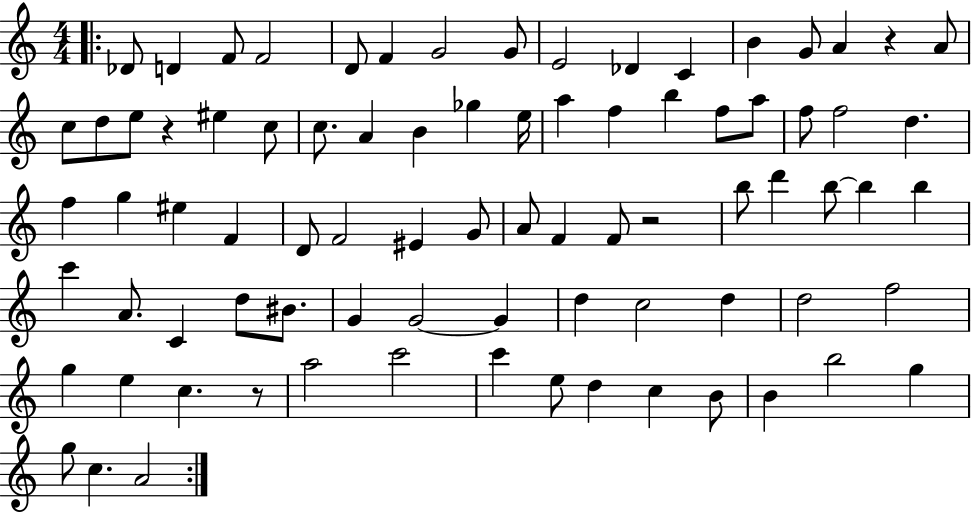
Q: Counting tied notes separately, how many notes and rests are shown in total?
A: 82